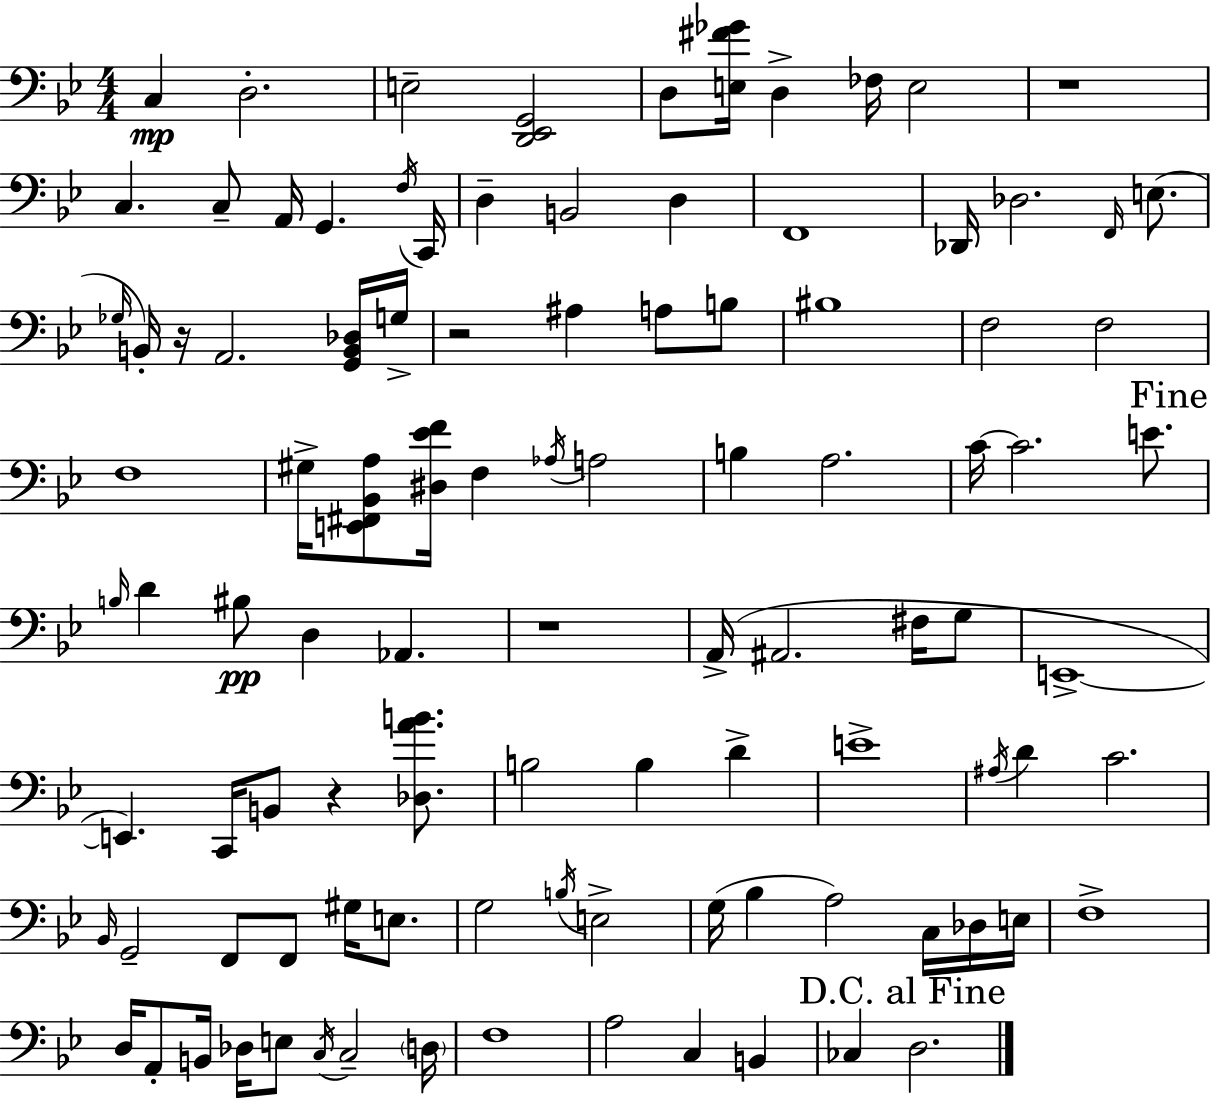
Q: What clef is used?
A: bass